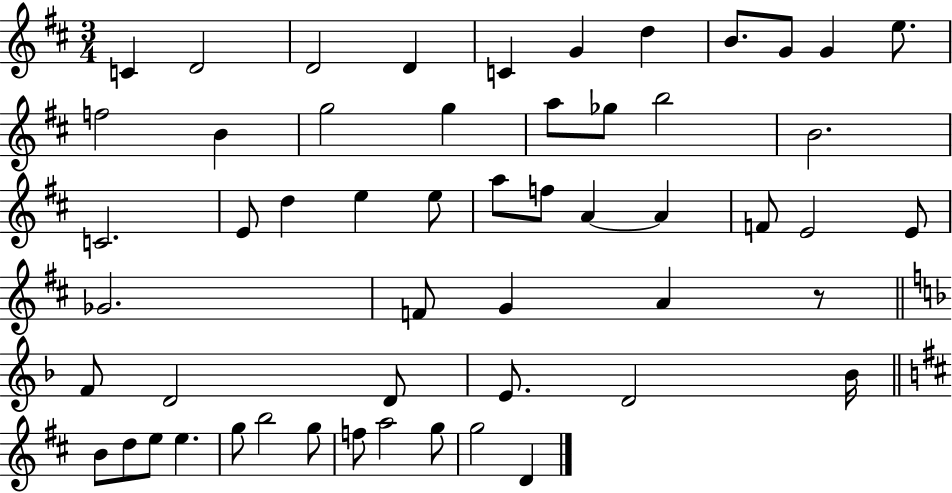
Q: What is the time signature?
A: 3/4